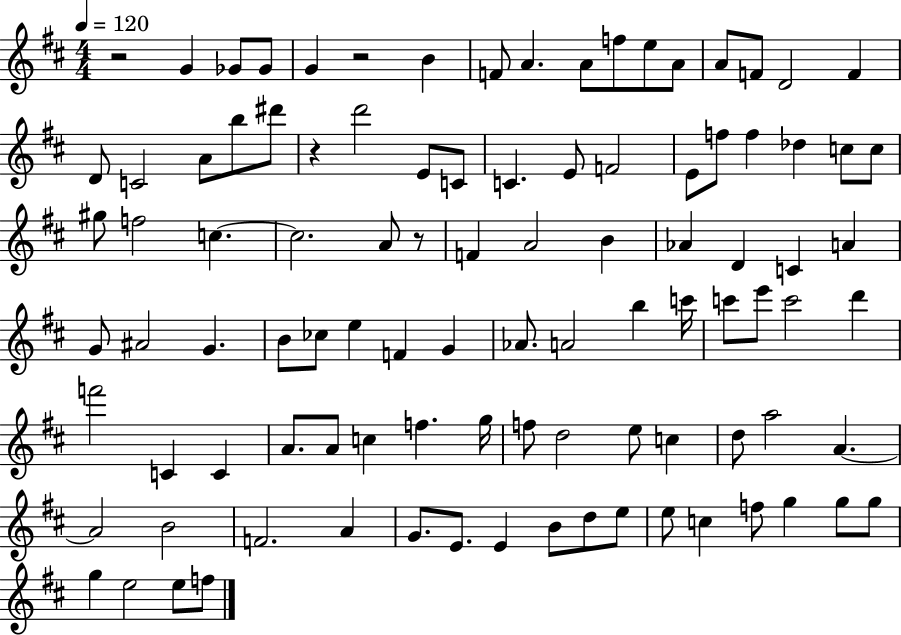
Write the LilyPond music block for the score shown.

{
  \clef treble
  \numericTimeSignature
  \time 4/4
  \key d \major
  \tempo 4 = 120
  r2 g'4 ges'8 ges'8 | g'4 r2 b'4 | f'8 a'4. a'8 f''8 e''8 a'8 | a'8 f'8 d'2 f'4 | \break d'8 c'2 a'8 b''8 dis'''8 | r4 d'''2 e'8 c'8 | c'4. e'8 f'2 | e'8 f''8 f''4 des''4 c''8 c''8 | \break gis''8 f''2 c''4.~ | c''2. a'8 r8 | f'4 a'2 b'4 | aes'4 d'4 c'4 a'4 | \break g'8 ais'2 g'4. | b'8 ces''8 e''4 f'4 g'4 | aes'8. a'2 b''4 c'''16 | c'''8 e'''8 c'''2 d'''4 | \break f'''2 c'4 c'4 | a'8. a'8 c''4 f''4. g''16 | f''8 d''2 e''8 c''4 | d''8 a''2 a'4.~ | \break a'2 b'2 | f'2. a'4 | g'8. e'8. e'4 b'8 d''8 e''8 | e''8 c''4 f''8 g''4 g''8 g''8 | \break g''4 e''2 e''8 f''8 | \bar "|."
}